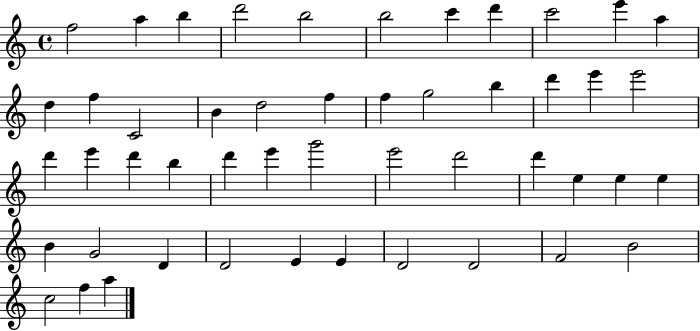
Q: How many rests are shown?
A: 0